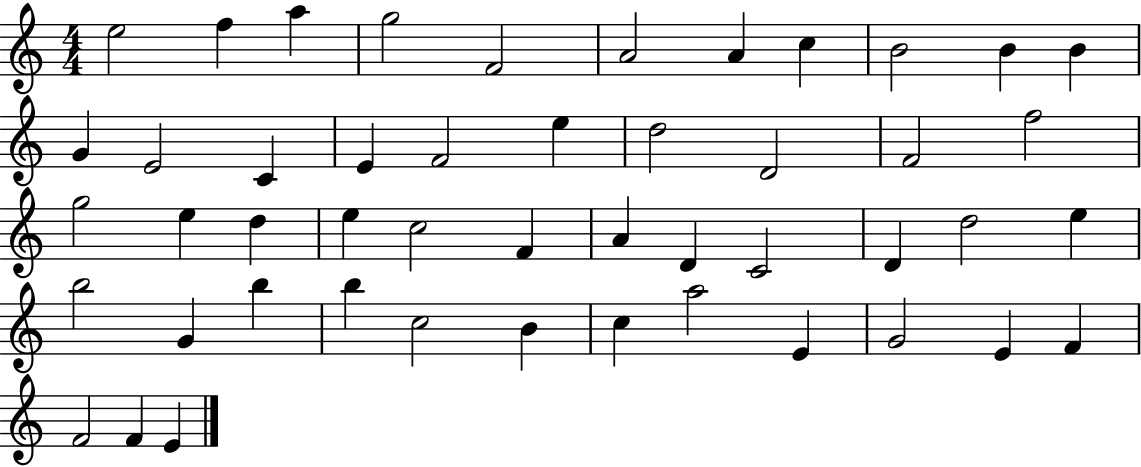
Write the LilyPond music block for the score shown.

{
  \clef treble
  \numericTimeSignature
  \time 4/4
  \key c \major
  e''2 f''4 a''4 | g''2 f'2 | a'2 a'4 c''4 | b'2 b'4 b'4 | \break g'4 e'2 c'4 | e'4 f'2 e''4 | d''2 d'2 | f'2 f''2 | \break g''2 e''4 d''4 | e''4 c''2 f'4 | a'4 d'4 c'2 | d'4 d''2 e''4 | \break b''2 g'4 b''4 | b''4 c''2 b'4 | c''4 a''2 e'4 | g'2 e'4 f'4 | \break f'2 f'4 e'4 | \bar "|."
}